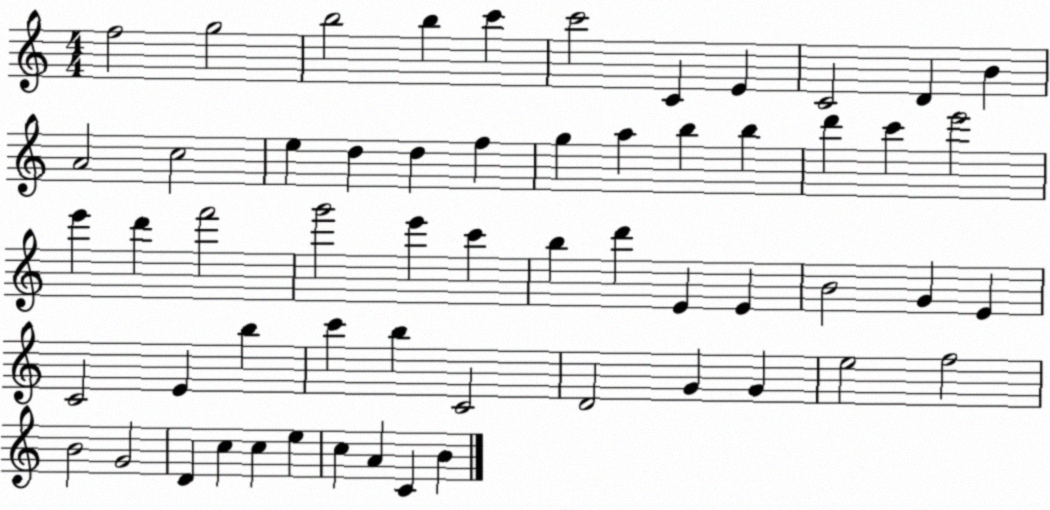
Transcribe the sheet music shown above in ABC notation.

X:1
T:
M:4/4
L:1/8
K:C
f4 g4 | b4 b2 c'2 | c'4 C2 E2 | C4 D2 B2 |
A4 c4 | e2 d2 d2 f2 | g2 a2 b2 b2 | d'2 c'2 e'4 |
e'2 d'2 f'4 | g'4 e'2 c'2 | b2 d'2 E2 E2 | B4 G2 E2 |
C4 E2 b2 | c'2 b2 C4 | D4 G2 G2 | e4 f4 |
B4 G4 | D2 c2 c2 e2 | c2 A2 C2 B2 |]